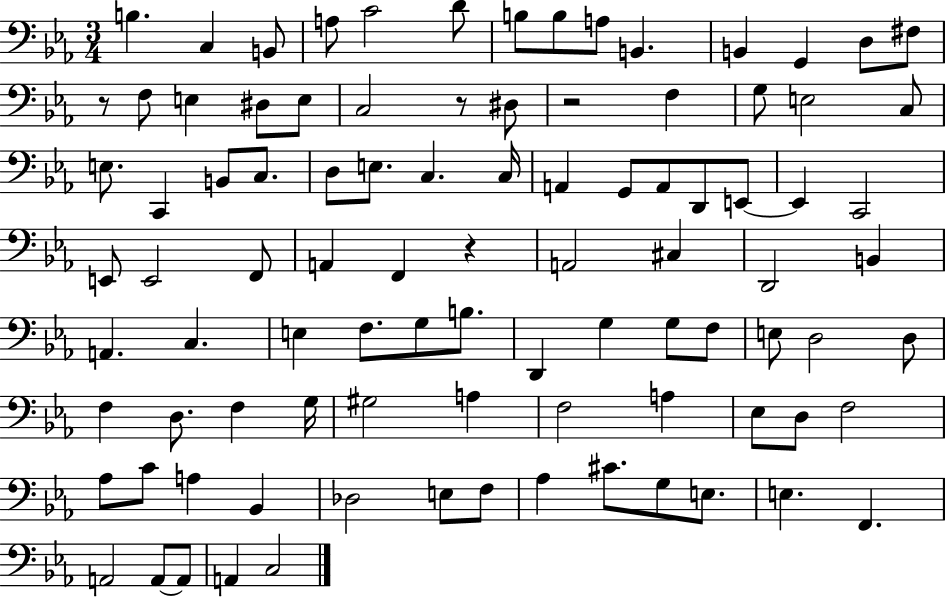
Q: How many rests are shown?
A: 4